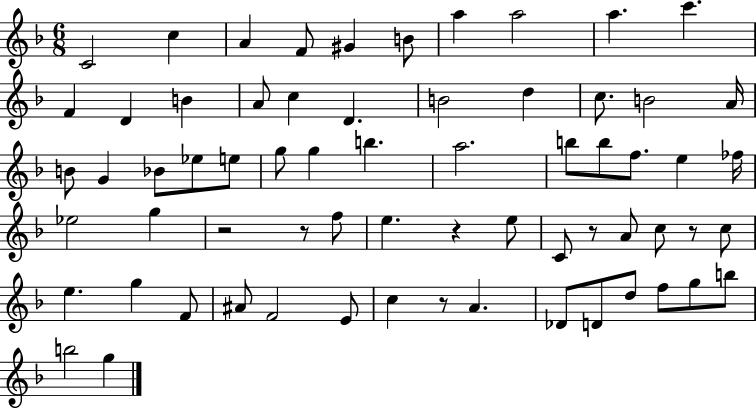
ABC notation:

X:1
T:
M:6/8
L:1/8
K:F
C4 c2 | A2 F ^G2 =B | a2 a4 | a3 c'3 |
F2 D2 =B2 | A c2 D3 | =B4 d2 | c3/2 =B4 A/2 |
=B G2 _B _e =e | g g2 =b3 | a6 | =b =b f3/2 e2 _f/2 |
_e4 g2 | z4 z f | e3 z2 e | C z A c z c |
e3 g2 F | ^A F4 E | c2 z A3 | _D =D =d f g =b |
=b4 g2 |]